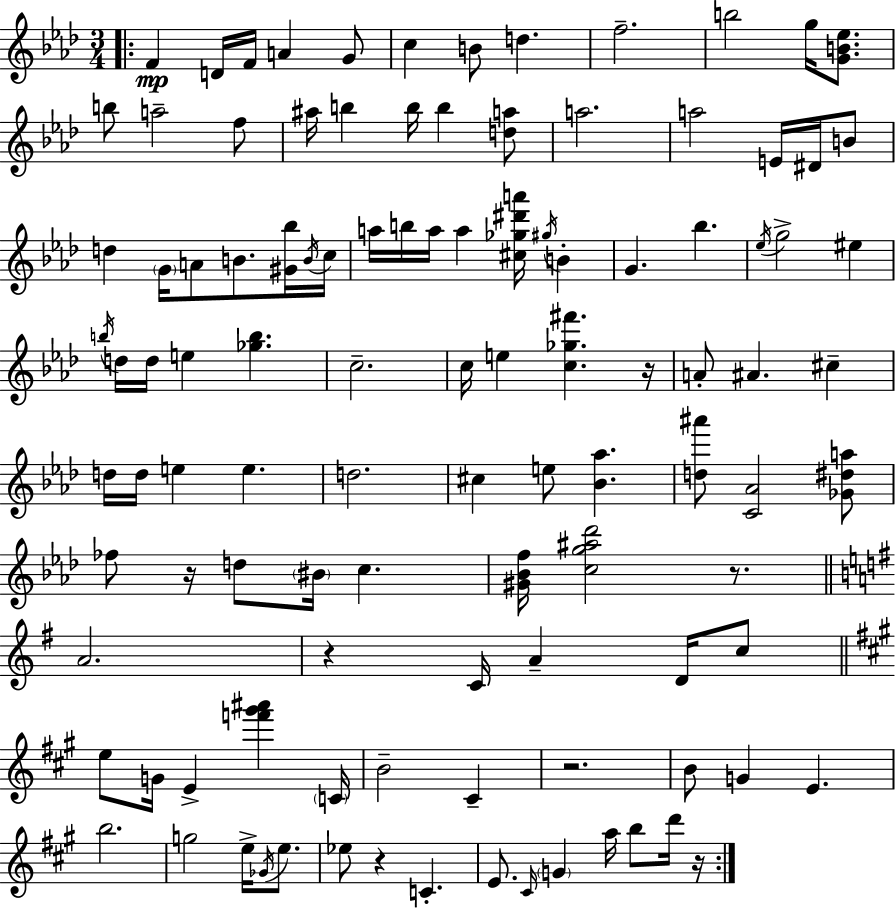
{
  \clef treble
  \numericTimeSignature
  \time 3/4
  \key aes \major
  \repeat volta 2 { \bar ".|:" f'4\mp d'16 f'16 a'4 g'8 | c''4 b'8 d''4. | f''2.-- | b''2 g''16 <g' b' ees''>8. | \break b''8 a''2-- f''8 | ais''16 b''4 b''16 b''4 <d'' a''>8 | a''2. | a''2 e'16 dis'16 b'8 | \break d''4 \parenthesize g'16 a'8 b'8. <gis' bes''>16 \acciaccatura { b'16 } c''16 | a''16 b''16 a''16 a''4 <cis'' ges'' dis''' a'''>16 \acciaccatura { gis''16 } b'4-. | g'4. bes''4. | \acciaccatura { ees''16 } g''2-> eis''4 | \break \acciaccatura { b''16 } d''16 d''16 e''4 <ges'' b''>4. | c''2.-- | c''16 e''4 <c'' ges'' fis'''>4. r16 | a'8-. ais'4. cis''4-- | \break d''16 d''16 e''4 e''4. | d''2. | cis''4 e''8 <bes' aes''>4. | <d'' ais'''>8 <c' aes'>2 <ges' dis'' a''>8 | \break fes''8 r16 d''8 \parenthesize bis'16 c''4. | <gis' bes' f''>16 <c'' g'' ais'' des'''>2 r8. | \bar "||" \break \key e \minor a'2. | r4 c'16 a'4-- d'16 c''8 | \bar "||" \break \key a \major e''8 g'16 e'4-> <f''' gis''' ais'''>4 \parenthesize c'16 | b'2-- cis'4-- | r2. | b'8 g'4 e'4. | \break b''2. | g''2 e''16-> \acciaccatura { ges'16 } e''8. | ees''8 r4 c'4.-. | e'8. \grace { cis'16 } \parenthesize g'4 a''16 b''8 d'''16 r16 | \break }
}